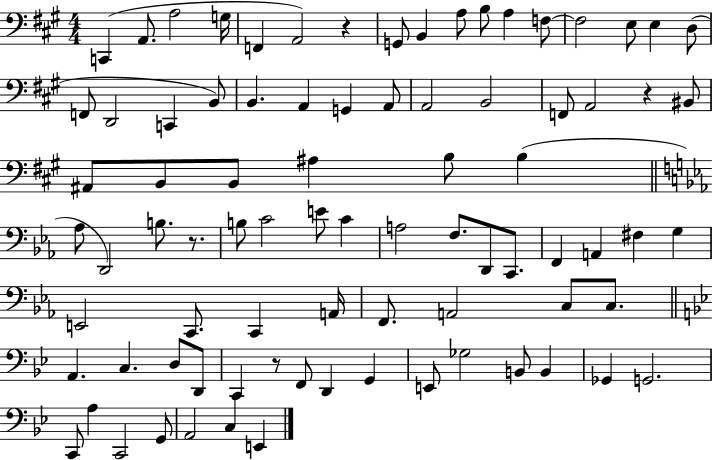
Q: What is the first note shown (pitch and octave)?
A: C2